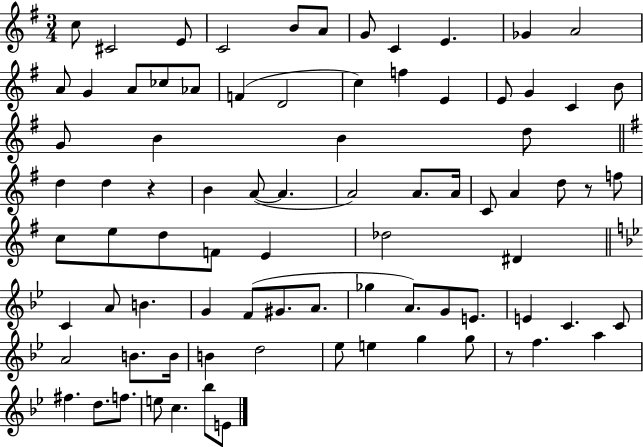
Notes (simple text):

C5/e C#4/h E4/e C4/h B4/e A4/e G4/e C4/q E4/q. Gb4/q A4/h A4/e G4/q A4/e Cb5/e Ab4/e F4/q D4/h C5/q F5/q E4/q E4/e G4/q C4/q B4/e G4/e B4/q B4/q D5/e D5/q D5/q R/q B4/q A4/e A4/q. A4/h A4/e. A4/s C4/e A4/q D5/e R/e F5/e C5/e E5/e D5/e F4/e E4/q Db5/h D#4/q C4/q A4/e B4/q. G4/q F4/e G#4/e. A4/e. Gb5/q A4/e. G4/e E4/e. E4/q C4/q. C4/e A4/h B4/e. B4/s B4/q D5/h Eb5/e E5/q G5/q G5/e R/e F5/q. A5/q F#5/q. D5/e. F5/e. E5/e C5/q. Bb5/e E4/e